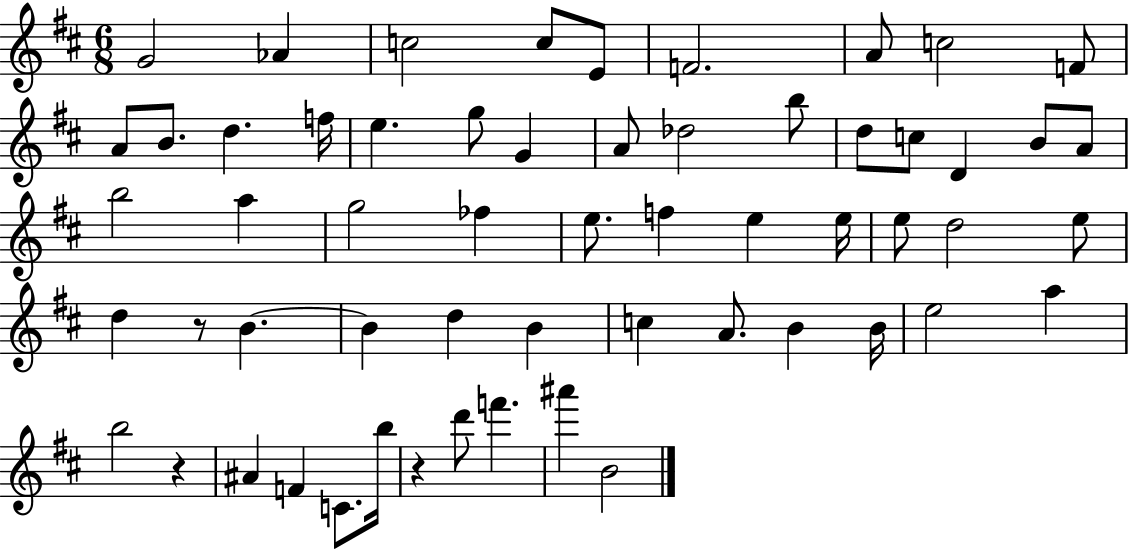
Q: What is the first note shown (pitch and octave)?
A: G4